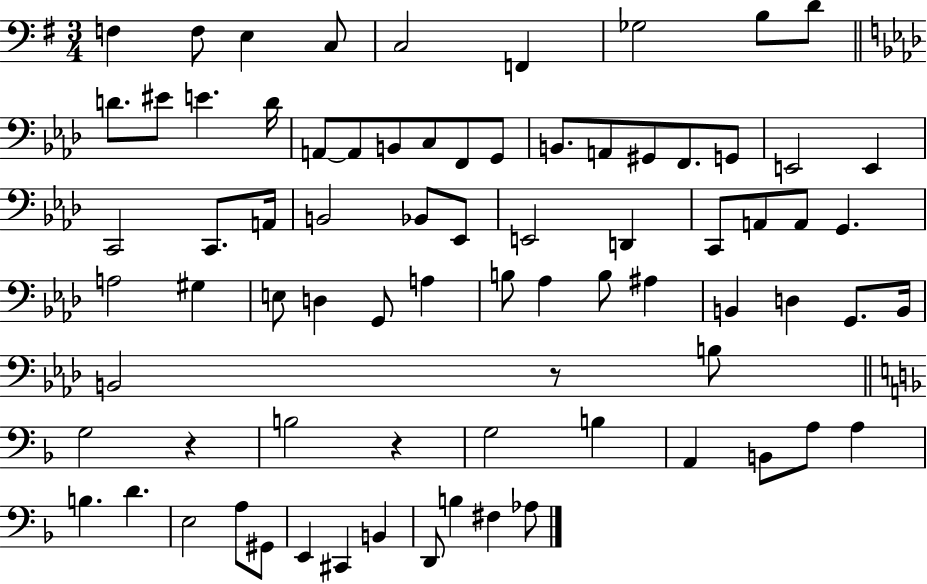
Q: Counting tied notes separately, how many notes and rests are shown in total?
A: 77